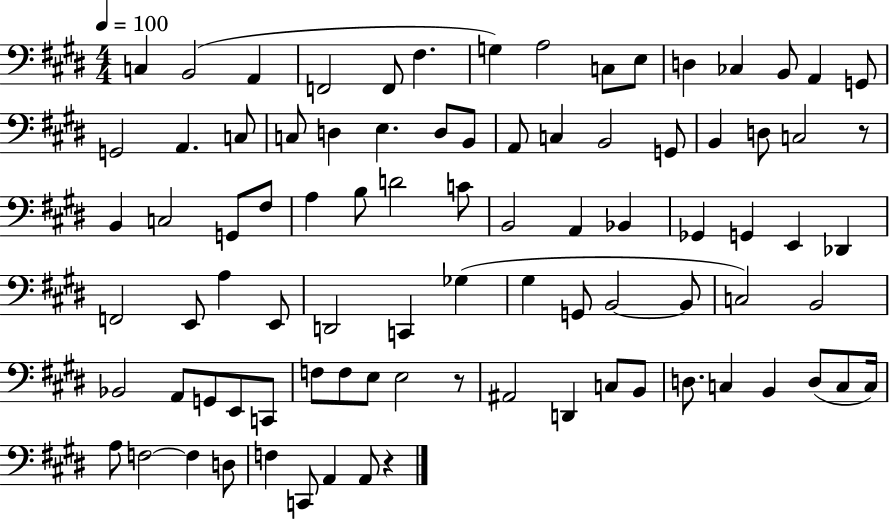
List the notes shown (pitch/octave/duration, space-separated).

C3/q B2/h A2/q F2/h F2/e F#3/q. G3/q A3/h C3/e E3/e D3/q Cb3/q B2/e A2/q G2/e G2/h A2/q. C3/e C3/e D3/q E3/q. D3/e B2/e A2/e C3/q B2/h G2/e B2/q D3/e C3/h R/e B2/q C3/h G2/e F#3/e A3/q B3/e D4/h C4/e B2/h A2/q Bb2/q Gb2/q G2/q E2/q Db2/q F2/h E2/e A3/q E2/e D2/h C2/q Gb3/q G#3/q G2/e B2/h B2/e C3/h B2/h Bb2/h A2/e G2/e E2/e C2/e F3/e F3/e E3/e E3/h R/e A#2/h D2/q C3/e B2/e D3/e. C3/q B2/q D3/e C3/e C3/s A3/e F3/h F3/q D3/e F3/q C2/e A2/q A2/e R/q